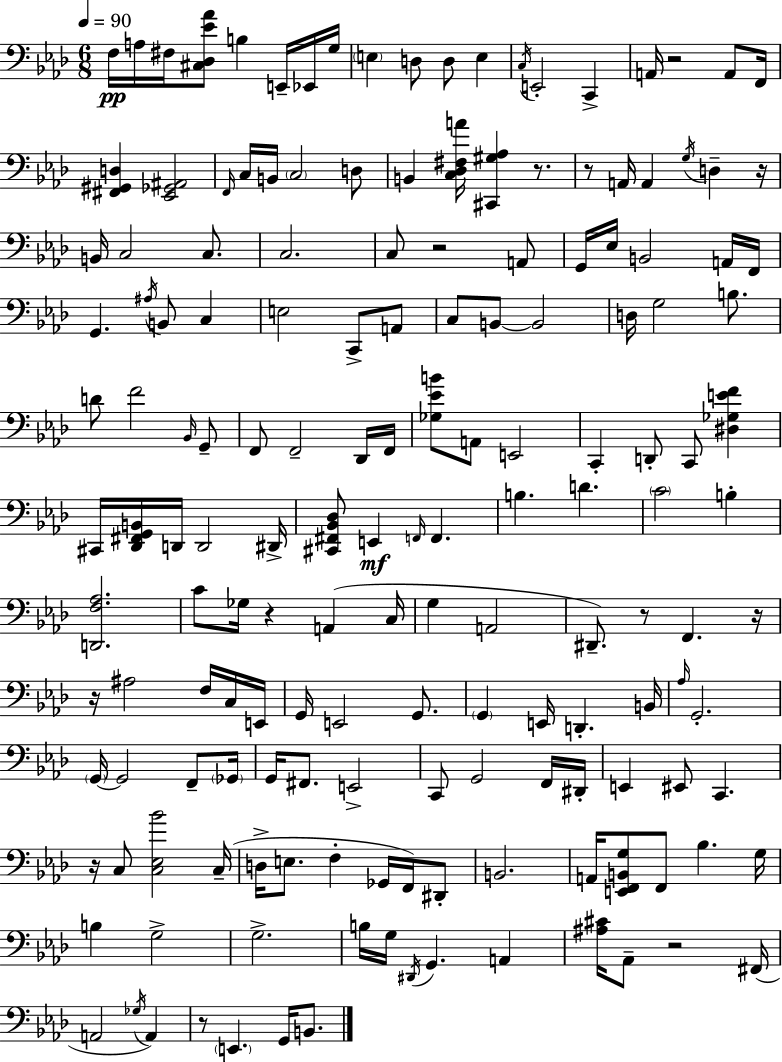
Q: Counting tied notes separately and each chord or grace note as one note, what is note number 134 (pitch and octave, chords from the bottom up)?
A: Bb3